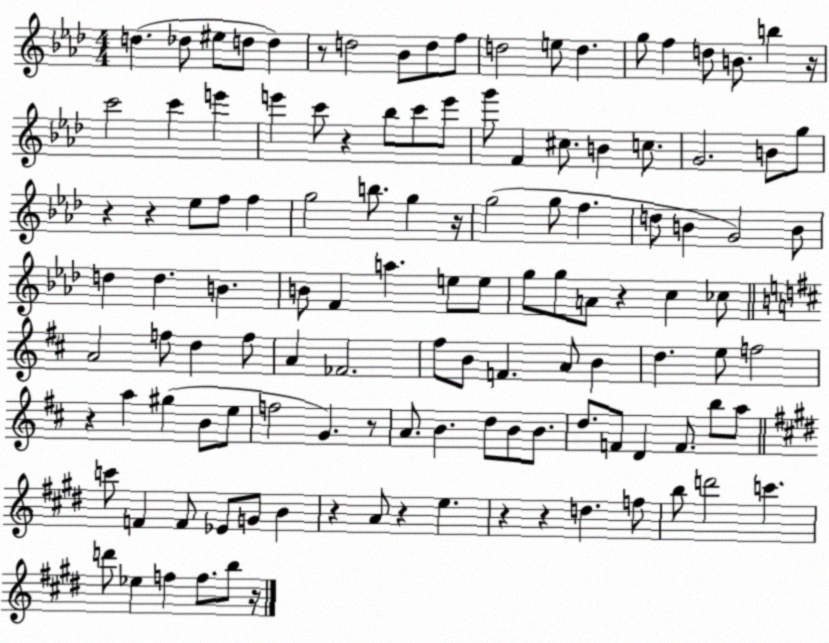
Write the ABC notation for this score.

X:1
T:
M:4/4
L:1/8
K:Ab
(=d3 _d ^e =d =d2) | z =d4 B =d f | =d4 =e =d3 | g f2 =d =B3/2 =b2 z/2 |
c'4 c'2 =e'2 | =e'2 c' z2 b c' =e' | g' F2 ^c3/2 =B2 =c3/2 | G6 =B g |
z2 z2 e f f2 | g4 =b3/2 g2 z/2 | (g4 g f3 | =d =B2 G4) =B |
=d2 =d3 =B3 | =B F2 =a3 =e =e | g g =A z2 c2 _c ||
K:D
A4 =f d2 =f | A2 _F6 | f B =F3 A B2 | d3 e =f4 |
z2 a2 (^g2 B e | =f4 G3) z | A3/2 B3 d B B3/2 | d3/2 =F D2 =F3/2 b a ||
K:E
=c' =F2 =F _E =G B2 | z2 A z2 e3 | z2 z2 =d3 =f | b =d'4 =c'3 |
=d' _e2 =f2 =f3/2 b z/2 |]